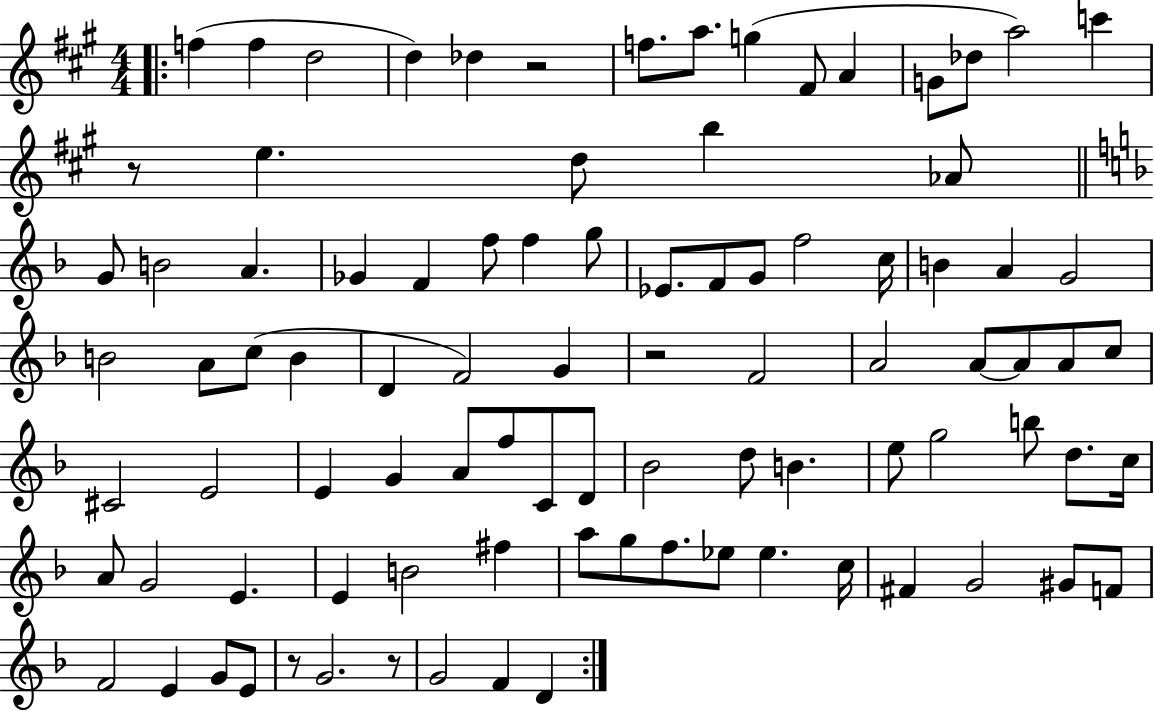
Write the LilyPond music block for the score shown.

{
  \clef treble
  \numericTimeSignature
  \time 4/4
  \key a \major
  \repeat volta 2 { \bar ".|:" f''4( f''4 d''2 | d''4) des''4 r2 | f''8. a''8. g''4( fis'8 a'4 | g'8 des''8 a''2) c'''4 | \break r8 e''4. d''8 b''4 aes'8 | \bar "||" \break \key d \minor g'8 b'2 a'4. | ges'4 f'4 f''8 f''4 g''8 | ees'8. f'8 g'8 f''2 c''16 | b'4 a'4 g'2 | \break b'2 a'8 c''8( b'4 | d'4 f'2) g'4 | r2 f'2 | a'2 a'8~ a'8 a'8 c''8 | \break cis'2 e'2 | e'4 g'4 a'8 f''8 c'8 d'8 | bes'2 d''8 b'4. | e''8 g''2 b''8 d''8. c''16 | \break a'8 g'2 e'4. | e'4 b'2 fis''4 | a''8 g''8 f''8. ees''8 ees''4. c''16 | fis'4 g'2 gis'8 f'8 | \break f'2 e'4 g'8 e'8 | r8 g'2. r8 | g'2 f'4 d'4 | }
}